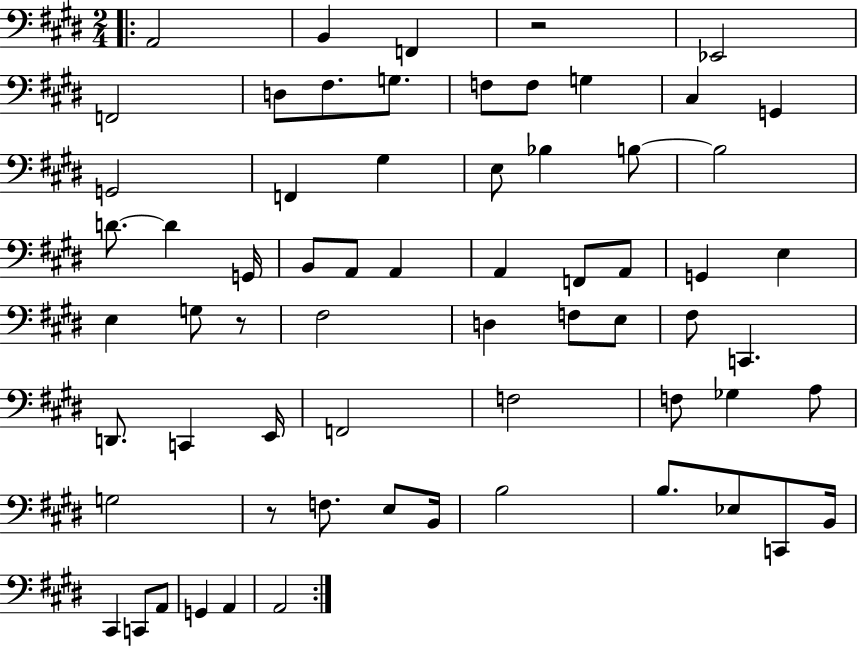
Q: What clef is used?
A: bass